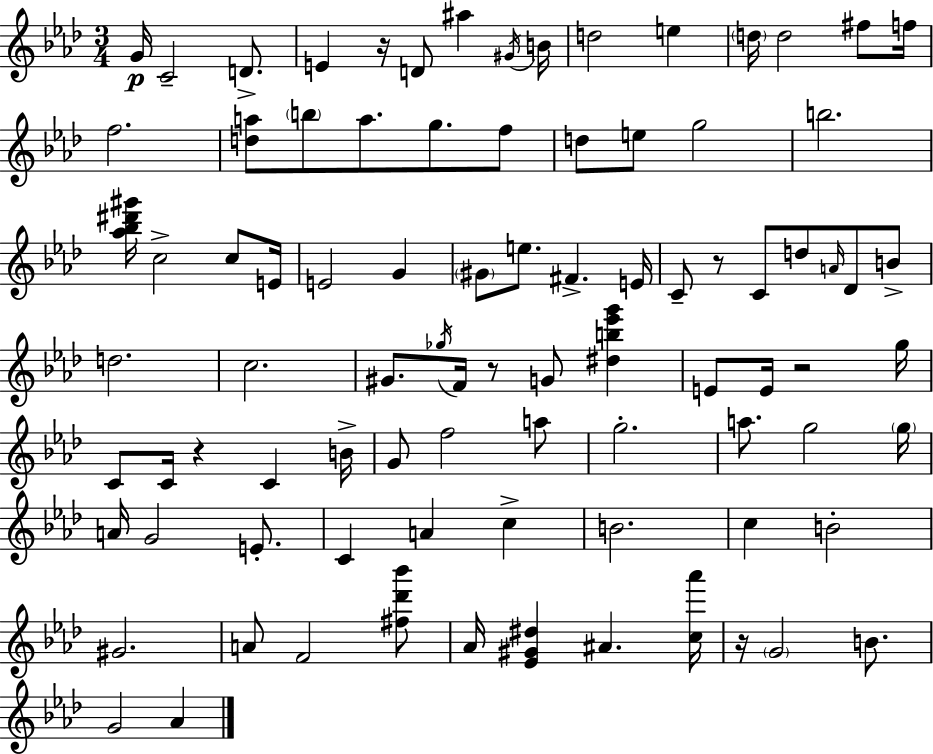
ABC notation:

X:1
T:
M:3/4
L:1/8
K:Fm
!p!G/2 !tenuto!C4 !accent!=D3/2 | =E2 z/2 =D ^a2 {/^G/2} =B/2 | =d4 =e2 | =d/2 =d4 ^f =f/2 |
f6 | [=d=a] =b =a3/2 g3/2 f | =d =e g4 | =b6 |
[ab^d'^g']/2 !accent!c4 c =E/2 | =E4 G2 | ^G =e3/2 !accent!^F3 =E/2 | !tenuto!C z C =d {=A/2} _D !accent!=B |
=d6 | c6 | ^G3/2 {/_g/2} F/2 z =G [^d=be'=g']2 | =E =E/2 z4 g/2 |
C C/2 z2 C2 !accent!=B/2 | G f4 =a | .g6 | =a3/2 g4 g/2 |
=A/2 G4 .=E3/2 | C2 =A2 !accent!c2 | =B6 | c2 .=B4 |
^G6 | =A F4 [^fd'b'] | A/2 [E^G^d]2 ^A3 [c_a']/2 | z/2 G4 =B3/2 |
G4 A2 |]